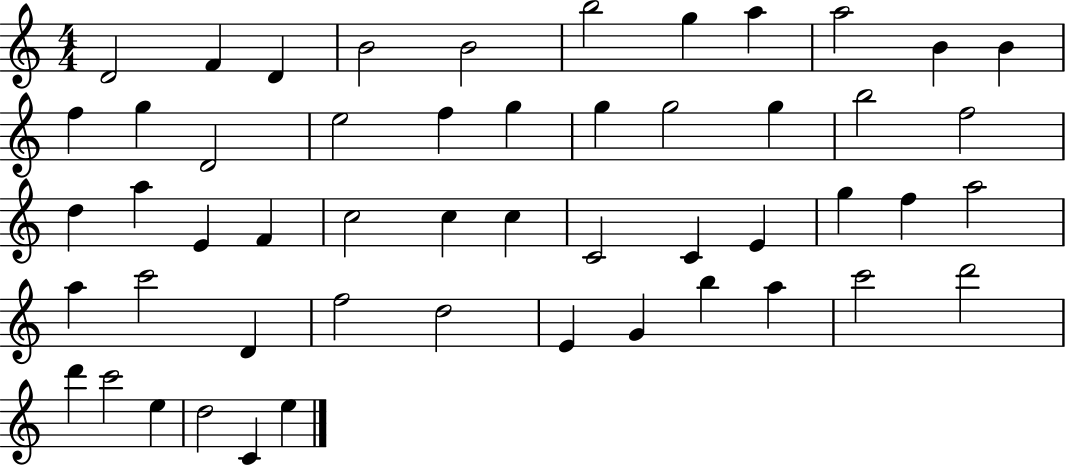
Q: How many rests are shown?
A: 0